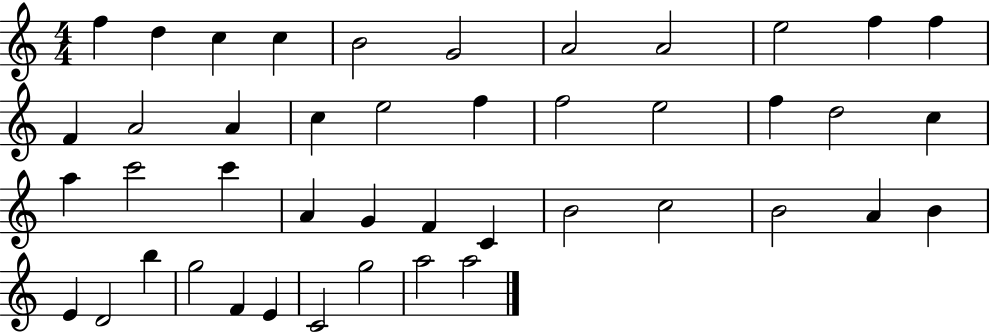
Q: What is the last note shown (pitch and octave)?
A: A5